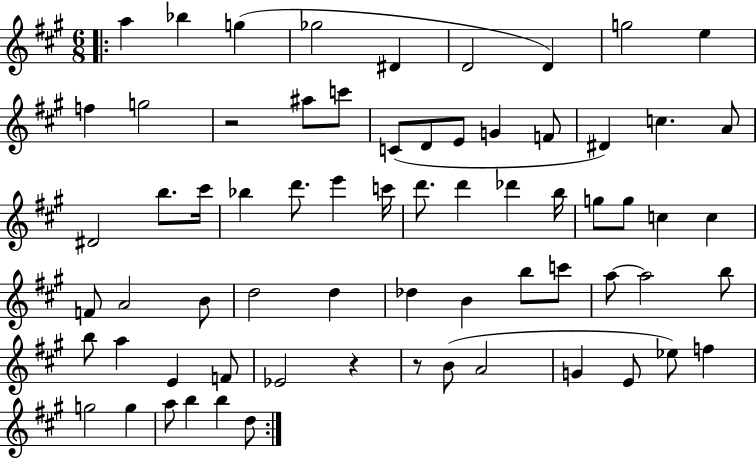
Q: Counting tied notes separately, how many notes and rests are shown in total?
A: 68